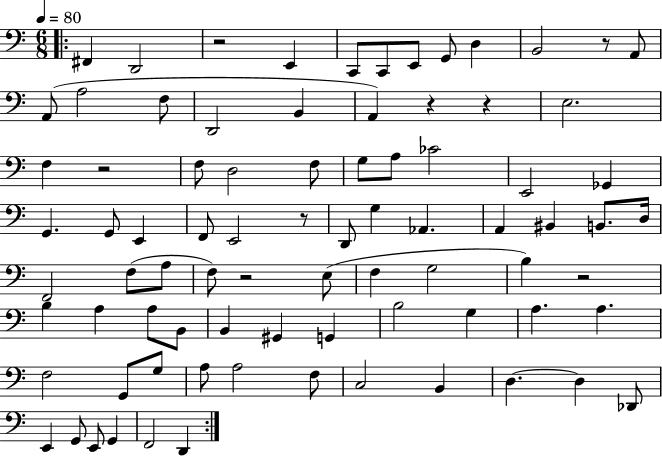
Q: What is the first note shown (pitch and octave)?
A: F#2